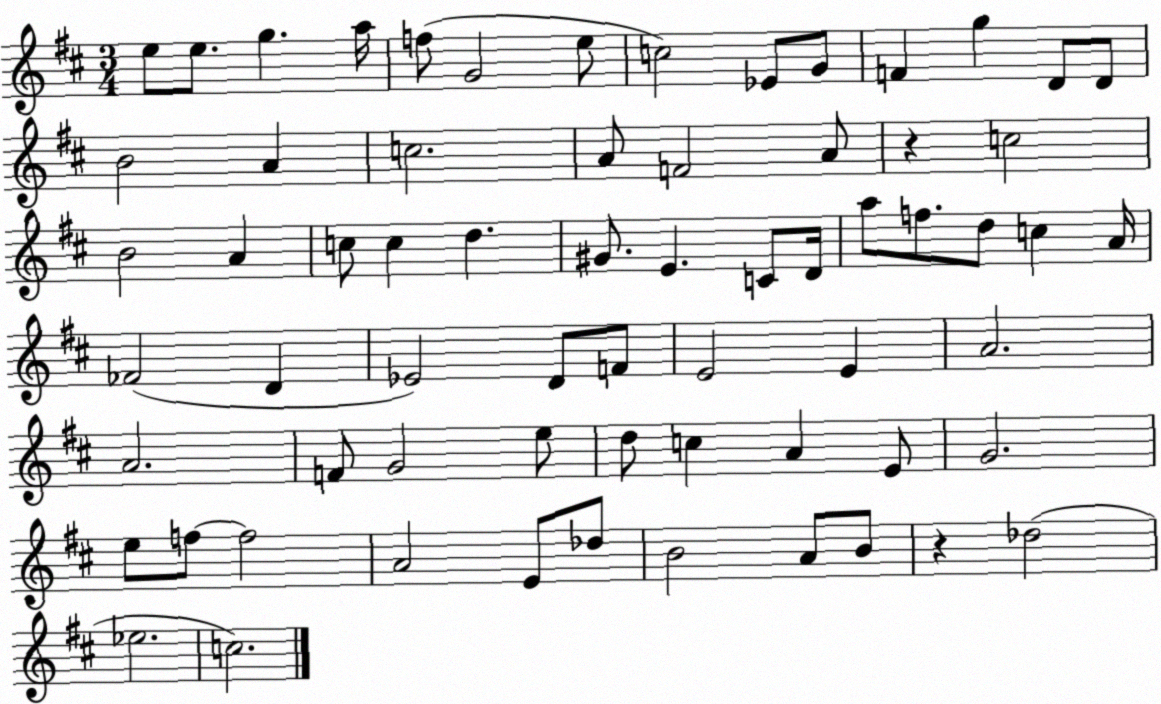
X:1
T:
M:3/4
L:1/8
K:D
e e3/2 g3 a/2 | (=f G4 e | =c4) _E G | =F2 g2 D D |
B4 A2 | =c6 | A =F4 A | z2 =c4 |
B4 A2 | =c =c2 d3 | ^G3/2 E3 =C D/2 | a =f3/2 d =c2 A/2 |
(_F4 D2 | _E4) D =F | E4 E2 | A6 |
A6 | =F G4 e | d =c2 A2 E | G6 |
e =f- =f4 | A4 E _d | B4 A B | z2 (_d4 |
_e6 | =c6) |]